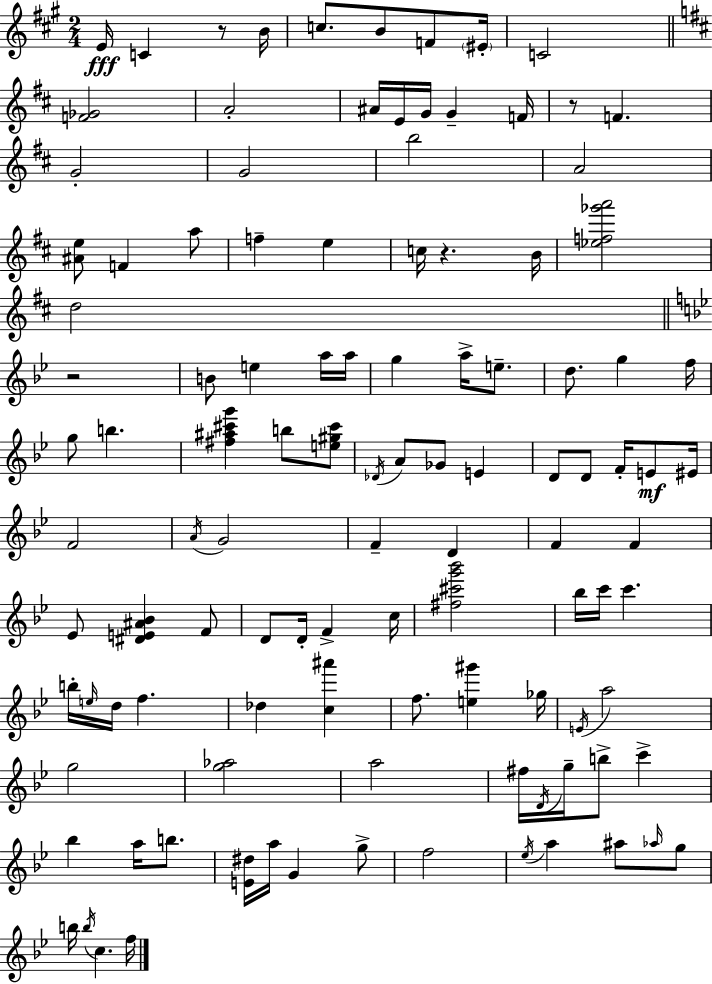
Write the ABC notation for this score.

X:1
T:
M:2/4
L:1/8
K:A
!fff!E/2 =C2 z B/2 | =c3/2 B =F .^E/2 | =C4 ||
K:D
[=F_G]4 | .A4 | ^A/2 E/2 G/2 !tenuto!G2 =F/2 | z =F3 |
.G4 | G4 | b4 | A4 |
[^Ae] =F2 =a | !tenuto!=f2 e2 | =c/2 z3 B/2 | [_e=f_g'a']4 |
d4 ||
K:Bb
z4 | =B =e2 a/2 a/2 | g2 !accent!a/2 !tenuto!=e3/2 | d3/2 g2 f/2 |
g =b3 | [^f^a^c'g']2 =b [=e^g^c'] | {/_D/2} A _G =E2 | D D .F/2 !mf!=E ^E/2 |
F4 | {/A/2} G4 | !tenuto!F2 D2 | F2 F2 |
E [^D=E^AB]2 F | D .D/2 !accent!F2 c/2 | [^f^c'g'b']4 | b/2 c'/2 c'3 |
.=b/2 {=e/2} d/2 f3 | _d2 [c^a']2 | f3/2 [=e^g']2 _g/2 | {/=E/2} a4 |
g4 | [g_a]4 | a4 | ^f/2 {/D/2} !tenuto!g/2 !accent!=b !accent!c'2 |
b2 a/2 =b3/2 | [=E^d]/2 a/2 G2 !accent!g | f4 | {/e/2} a2 ^a {_a/2} g |
=b/2 {/=b/2} c3 f/2 |]